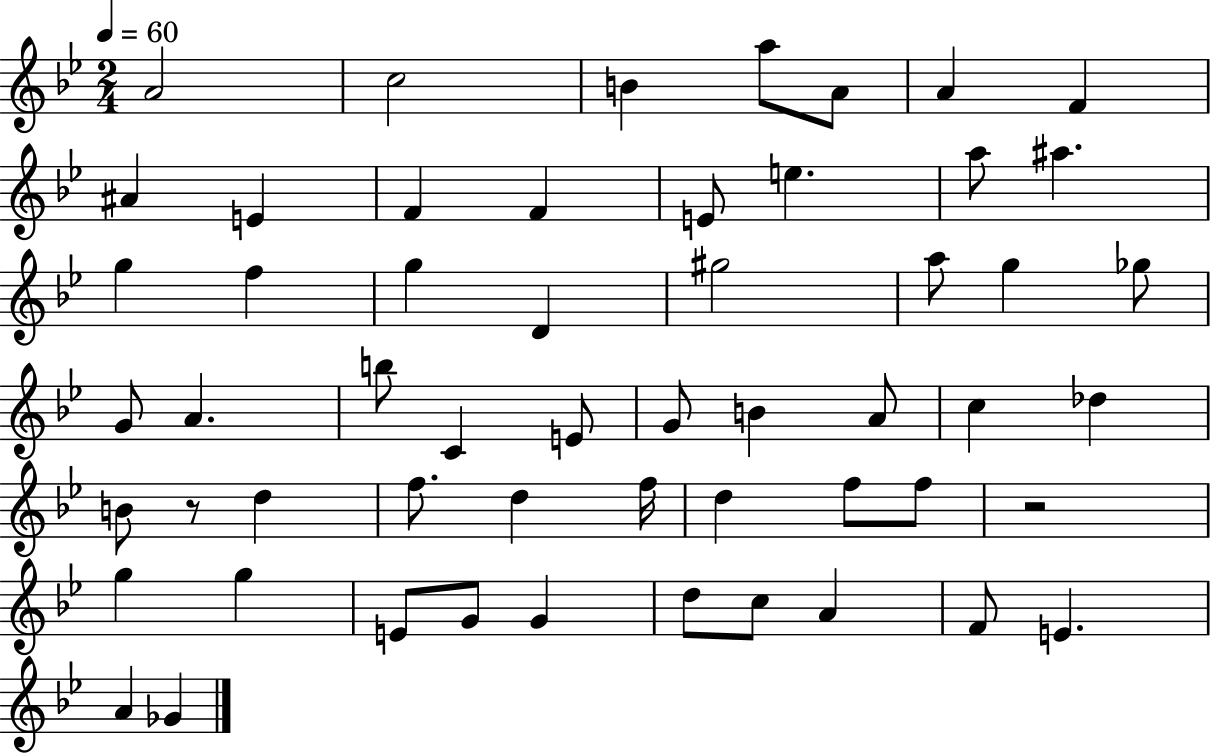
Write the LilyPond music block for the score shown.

{
  \clef treble
  \numericTimeSignature
  \time 2/4
  \key bes \major
  \tempo 4 = 60
  a'2 | c''2 | b'4 a''8 a'8 | a'4 f'4 | \break ais'4 e'4 | f'4 f'4 | e'8 e''4. | a''8 ais''4. | \break g''4 f''4 | g''4 d'4 | gis''2 | a''8 g''4 ges''8 | \break g'8 a'4. | b''8 c'4 e'8 | g'8 b'4 a'8 | c''4 des''4 | \break b'8 r8 d''4 | f''8. d''4 f''16 | d''4 f''8 f''8 | r2 | \break g''4 g''4 | e'8 g'8 g'4 | d''8 c''8 a'4 | f'8 e'4. | \break a'4 ges'4 | \bar "|."
}